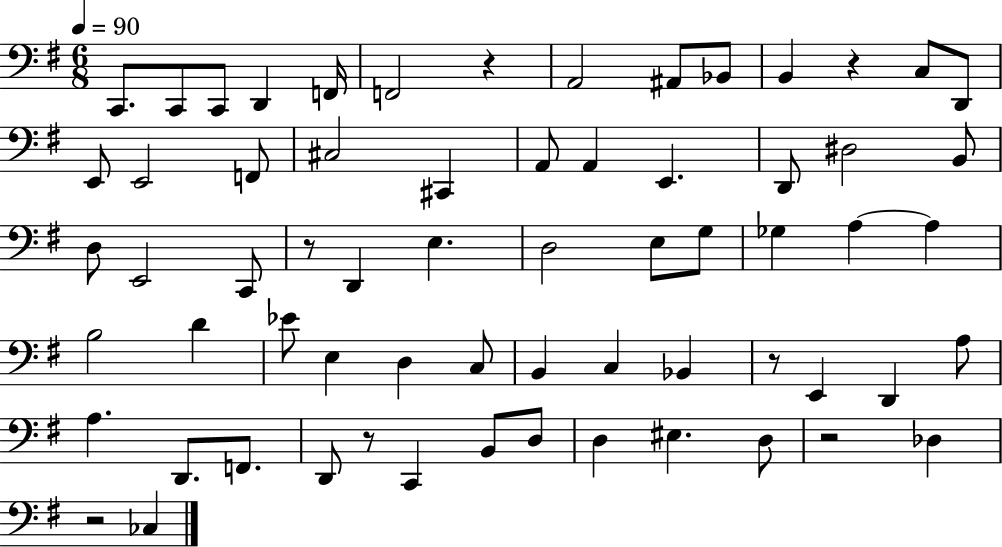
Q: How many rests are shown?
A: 7